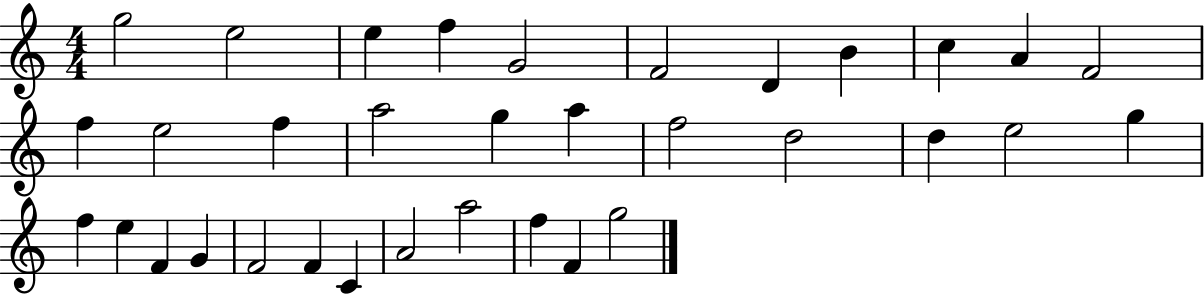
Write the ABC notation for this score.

X:1
T:
M:4/4
L:1/8
K:C
g4 e4 | e2 f2 G4 | F4 D2 B2 | c2 A2 F4 |
f2 e4 f2 | a4 g2 a2 | f4 d4 | d2 e4 g2 |
f2 e2 F2 G2 | F4 F2 C2 | A4 a4 | f2 F2 g4 |]